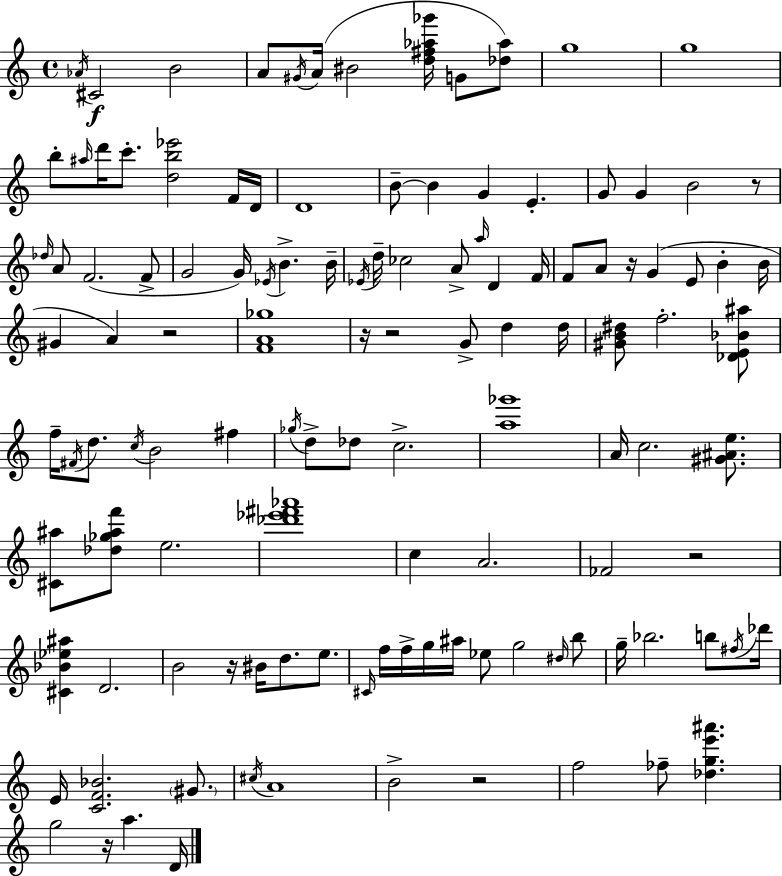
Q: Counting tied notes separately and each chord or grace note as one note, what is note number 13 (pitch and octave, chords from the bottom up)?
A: B5